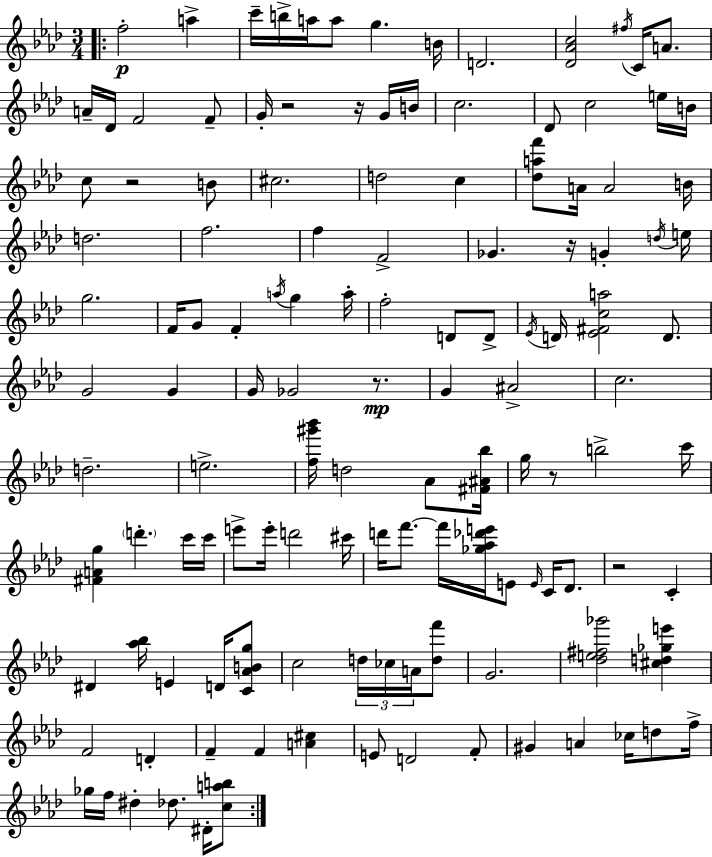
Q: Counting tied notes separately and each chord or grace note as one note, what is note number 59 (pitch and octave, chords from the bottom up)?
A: G4